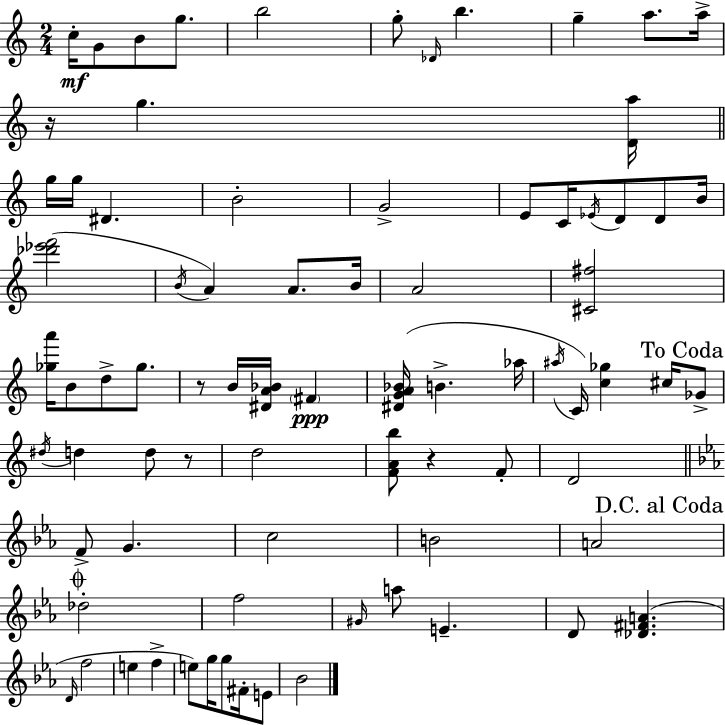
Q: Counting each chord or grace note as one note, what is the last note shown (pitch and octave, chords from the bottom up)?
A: Bb4